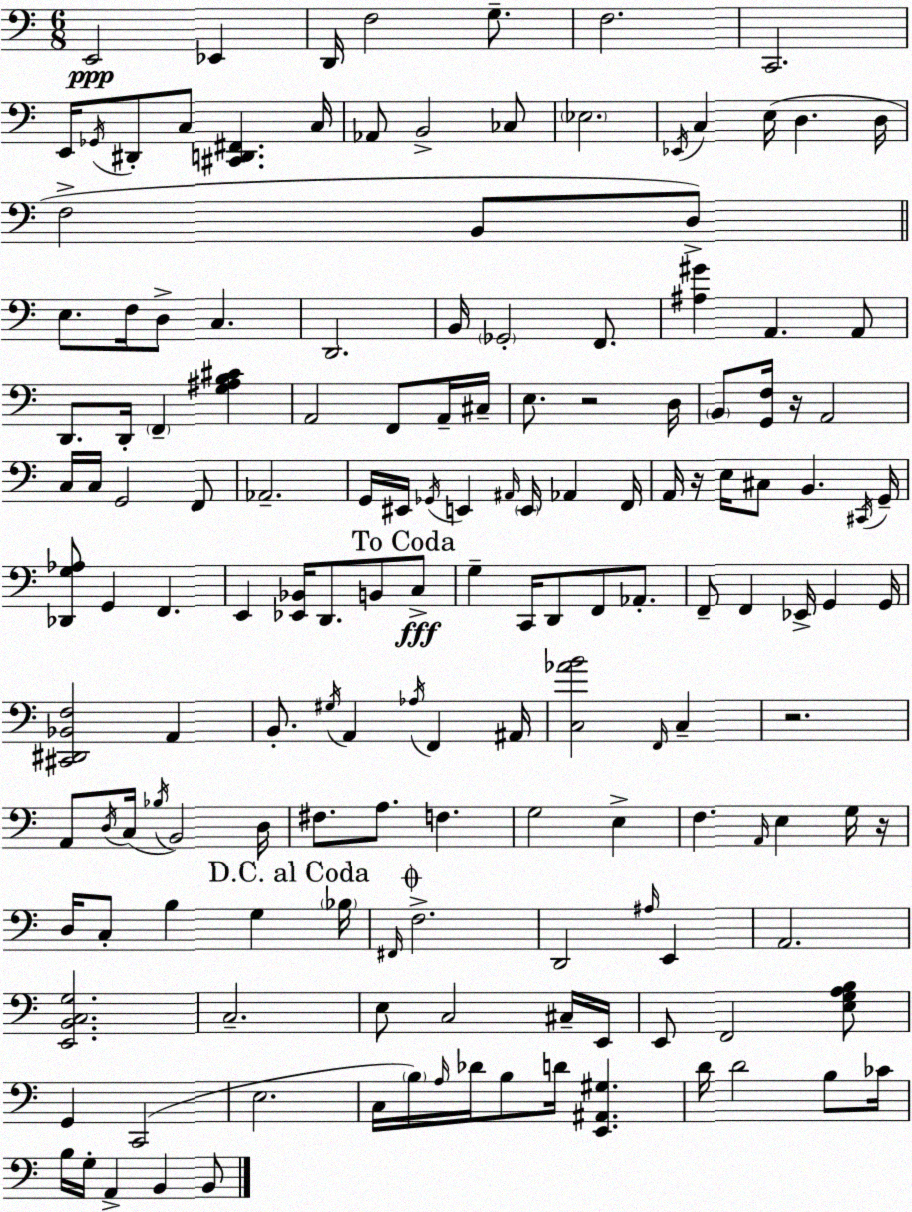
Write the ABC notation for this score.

X:1
T:
M:6/8
L:1/8
K:Am clef=bass
!ppp!E,,4 _E,,2 | D,,/2 F,4 !tenuto!G,3/2 | F,6 | C,,6 |
E,,/2 {/_G,,/2} .^D,, C, [^C,,=D,,^F,,]3 =C,/2 | _A,, !accent!B,,4 _C, | _E,6 | {/_E,,/2} C,2 (=E,/2 D,3 D,/2 |
!accent!F,4 B,, !accent!D,) ||
K:Am clef=bass
E,3/2 F,/2 !accent!D, C,3 | D,,6 | B,,/2 ._G,,4 F,,3/2 | [^A,^G]2 =A,,3 =A,, |
D,,3/2 .D,,/2 !tenuto!F,,2 [G,^A,B,^C]2 | A,,4 F,, !tenuto!A,,/2 !tenuto!^C,/2 | E,3/2 z4 D,/2 | B,, [G,,F,]/2 z/2 A,,4 |
C,/2 C,/2 G,,4 F,, | !tenuto!_A,,6 | G,,/2 ^E,,/2 {/_G,,/2} =E,,2 {^A,,/2} =E,,/2 _A,,2 F,,/2 | A,,/2 z/2 E,/2 ^C, B,,3 {/^C,,/2} !tenuto!G,,/2 |
[_D,,G,_A,] G,,2 F,,3 | E,,2 [_E,,_B,,]/2 D,,3/2 =B,, !fff!!accent!C, "^To Coda"| !tenuto!G,2 C,,/2 D,, F,, ._A,,3/2 | !tenuto!F,, F,,2 !accent!_E,,/2 G,,2 G,,/2 |
[^C,,^D,,_B,,F,]4 A,,2 | .B,,3/2 {/^G,/2} A,,2 {/_A,/2} F,,2 ^A,,/2 | [C,_AB]4 {F,,/2} !tenuto!C,2 | z6 |
A,, {/D,/2} (C,/2 {/_B,/2} =B,,4) D,/2 | ^F,3/2 A,3/2 =F,3 | G,4 !accent!E,2 | F,3 {A,,/2} E,2 G,/2 z/2 |
D,/2 .C, B,2 G,2 _B,/2 "^D.C. al Coda"| {^F,,/2} !coda!!accent!=F,6 | D,,4 {^A,/2} E,,2 | A,,6 |
[E,,B,,C,G,]6 | !tenuto!C,6 | E, C,4 !tenuto!^C,/2 E,,/2 | E,, F,,4 [E,G,A,B,] |
G,,2 (C,,4 | E,6 | C,/2 B,/2) {A,/2} _D/2 B, =D/2 [E,,^A,,^G,]3 | D/2 D4 B, _C/2 |
B,/2 .G,/2 !accent!A,,2 B,,2 B,, |]